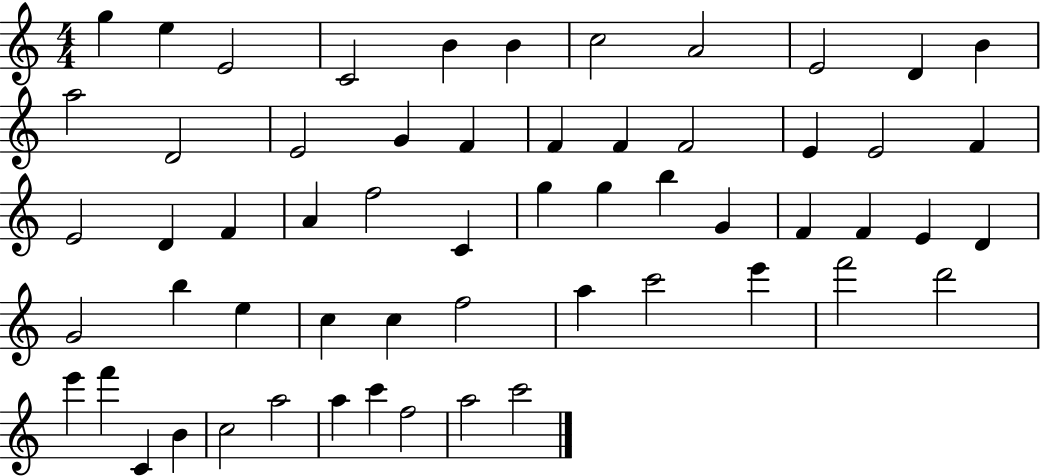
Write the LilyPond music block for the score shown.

{
  \clef treble
  \numericTimeSignature
  \time 4/4
  \key c \major
  g''4 e''4 e'2 | c'2 b'4 b'4 | c''2 a'2 | e'2 d'4 b'4 | \break a''2 d'2 | e'2 g'4 f'4 | f'4 f'4 f'2 | e'4 e'2 f'4 | \break e'2 d'4 f'4 | a'4 f''2 c'4 | g''4 g''4 b''4 g'4 | f'4 f'4 e'4 d'4 | \break g'2 b''4 e''4 | c''4 c''4 f''2 | a''4 c'''2 e'''4 | f'''2 d'''2 | \break e'''4 f'''4 c'4 b'4 | c''2 a''2 | a''4 c'''4 f''2 | a''2 c'''2 | \break \bar "|."
}